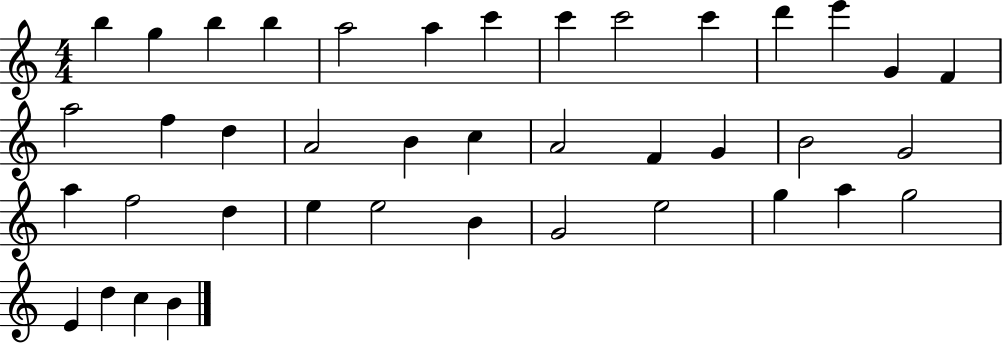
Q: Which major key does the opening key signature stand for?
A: C major